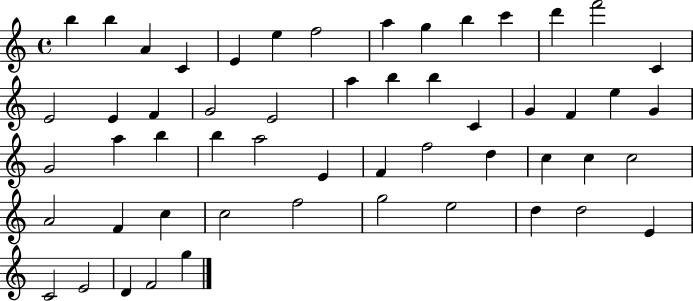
X:1
T:
M:C
L:1/8
K:C
b2 b2 A2 C2 | E2 e2 f4 | a2 g2 b2 c'2 | d'2 f'4 C2 |
E4 E2 F2 | G4 E4 | a2 b2 b2 C2 | G2 F2 e2 G2 |
G4 a2 b2 | b2 a4 E2 | F2 f4 d2 | c2 c2 c4 |
A4 F2 c2 | c4 f4 | g4 e4 | d2 d4 E2 |
C4 E4 | D2 F4 g2 |]